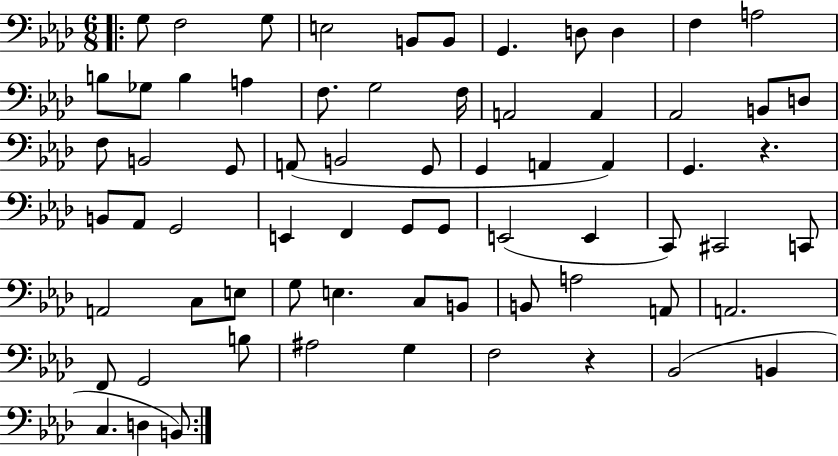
G3/e F3/h G3/e E3/h B2/e B2/e G2/q. D3/e D3/q F3/q A3/h B3/e Gb3/e B3/q A3/q F3/e. G3/h F3/s A2/h A2/q Ab2/h B2/e D3/e F3/e B2/h G2/e A2/e B2/h G2/e G2/q A2/q A2/q G2/q. R/q. B2/e Ab2/e G2/h E2/q F2/q G2/e G2/e E2/h E2/q C2/e C#2/h C2/e A2/h C3/e E3/e G3/e E3/q. C3/e B2/e B2/e A3/h A2/e A2/h. F2/e G2/h B3/e A#3/h G3/q F3/h R/q Bb2/h B2/q C3/q. D3/q B2/e